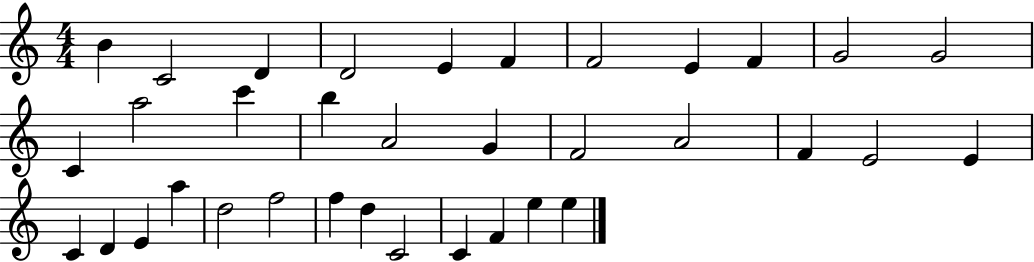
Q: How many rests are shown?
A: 0